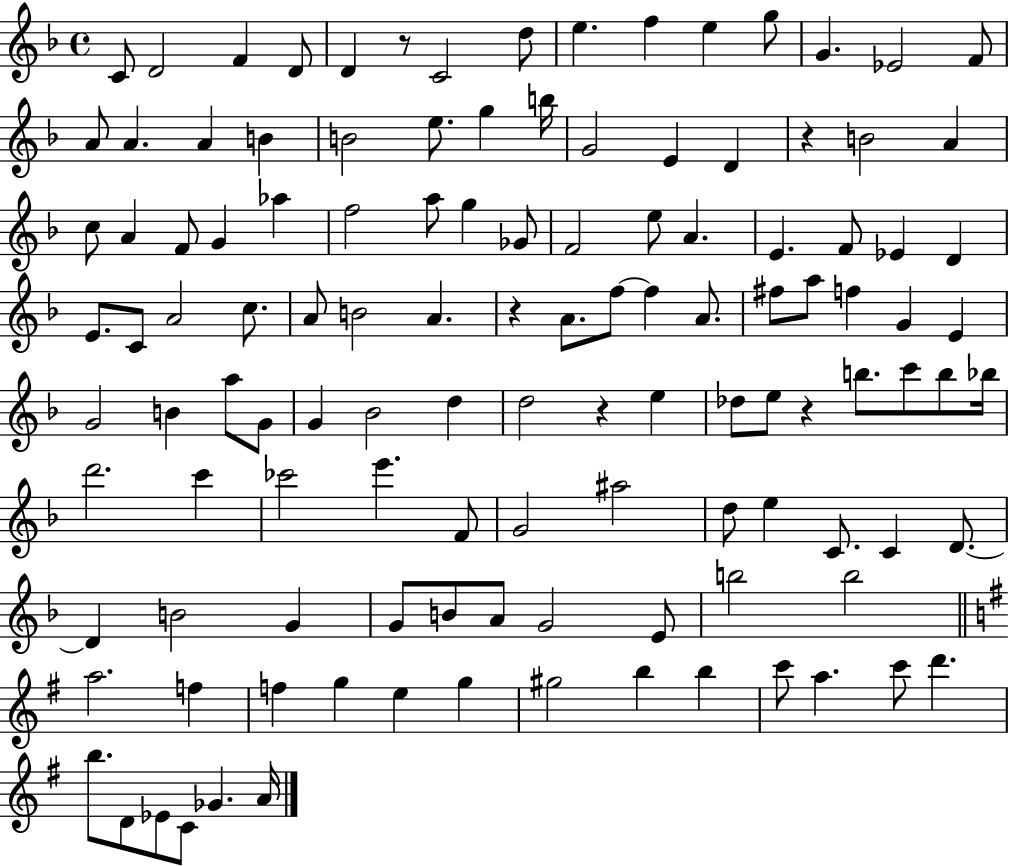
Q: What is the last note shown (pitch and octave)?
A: A4